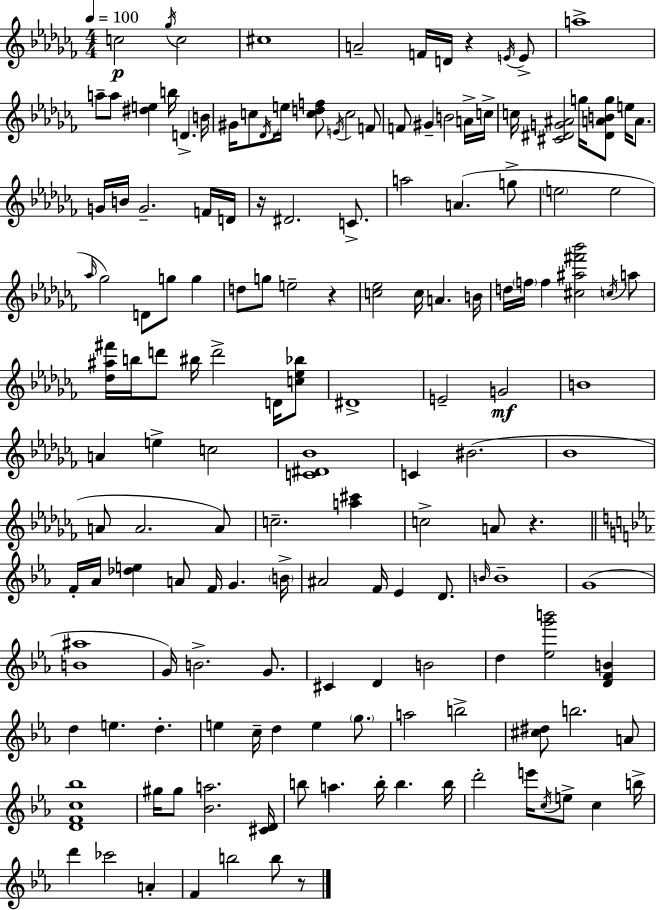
{
  \clef treble
  \numericTimeSignature
  \time 4/4
  \key aes \minor
  \tempo 4 = 100
  c''2\p \acciaccatura { ges''16 } c''2 | cis''1 | a'2-- f'16 d'16 r4 \acciaccatura { e'16 } e'8-> | a''1-> | \break a''8-- a''8 <dis'' e''>4 b''16 d'4.-> b'16 | gis'16 c''8 \acciaccatura { des'16 } e''16 <c'' d'' f''>8 \acciaccatura { e'16 } c''2 f'8 | f'8 gis'4-- b'2 a'16-> c''16-> | c''16 <cis' dis' g' ais'>2 g''16 <dis' a' b' g''>8 e''16 a'8. | \break g'16 b'16 g'2.-- f'16 d'16 | r16 dis'2. c'8.-> | a''2 a'4.( g''8-> | \parenthesize e''2 e''2 | \break \grace { aes''16 } ges''2) d'8 g''8 g''4 | d''8 g''8 e''2-- r4 | <c'' ees''>2 c''16 a'4. b'16 | d''16 \parenthesize f''16 f''4 <cis'' ais'' fis''' bes'''>2 \acciaccatura { c''16 } a''8 | \break <des'' ais'' fis'''>16 b''16 d'''8 bis''16 d'''2-> d'16 <c'' ees'' bes''>8 | dis'1-> | e'2-- g'2\mf | b'1 | \break a'4 e''4-> c''2 | <c' dis' bes'>1 | c'4 bis'2.( | bes'1 | \break a'8 a'2. a'8) | c''2.-- <a'' cis'''>4 | c''2-> a'8 r4. | \bar "||" \break \key c \minor f'16-. aes'16 <des'' e''>4 a'8 f'16 g'4. \parenthesize b'16-> | ais'2 f'16 ees'4 d'8. | \grace { b'16 } b'1-- | g'1( | \break <b' ais''>1 | g'16) b'2.-> g'8. | cis'4 d'4 b'2 | d''4 <ees'' g''' b'''>2 <d' f' b'>4 | \break d''4 e''4. d''4.-. | e''4 c''16-- d''4 e''4 \parenthesize g''8. | a''2 b''2-> | <cis'' dis''>8 b''2. a'8 | \break <d' f' c'' bes''>1 | gis''16 gis''8 <bes' a''>2. <cis' d'>16 | b''8 a''4. b''16-. b''4. b''16 | d'''2-. e'''16 \acciaccatura { c''16 } e''8-> c''4 b''16-> | \break d'''4 ces'''2 a'4-. | f'4 b''2 b''8 r8 | \bar "|."
}